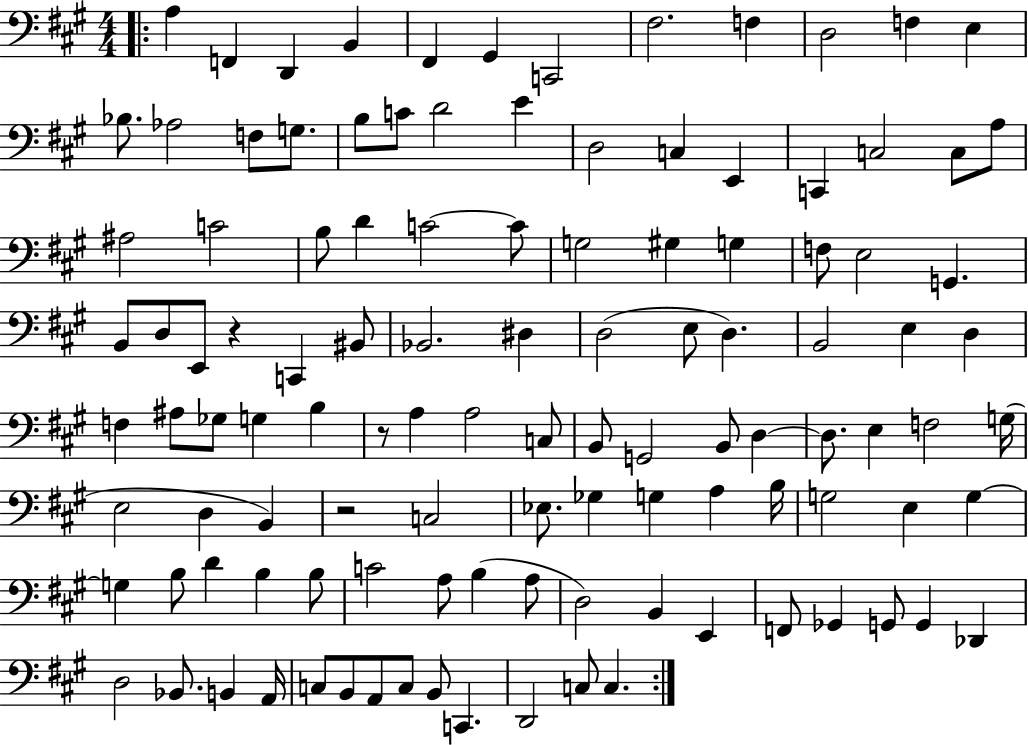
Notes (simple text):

A3/q F2/q D2/q B2/q F#2/q G#2/q C2/h F#3/h. F3/q D3/h F3/q E3/q Bb3/e. Ab3/h F3/e G3/e. B3/e C4/e D4/h E4/q D3/h C3/q E2/q C2/q C3/h C3/e A3/e A#3/h C4/h B3/e D4/q C4/h C4/e G3/h G#3/q G3/q F3/e E3/h G2/q. B2/e D3/e E2/e R/q C2/q B#2/e Bb2/h. D#3/q D3/h E3/e D3/q. B2/h E3/q D3/q F3/q A#3/e Gb3/e G3/q B3/q R/e A3/q A3/h C3/e B2/e G2/h B2/e D3/q D3/e. E3/q F3/h G3/s E3/h D3/q B2/q R/h C3/h Eb3/e. Gb3/q G3/q A3/q B3/s G3/h E3/q G3/q G3/q B3/e D4/q B3/q B3/e C4/h A3/e B3/q A3/e D3/h B2/q E2/q F2/e Gb2/q G2/e G2/q Db2/q D3/h Bb2/e. B2/q A2/s C3/e B2/e A2/e C3/e B2/e C2/q. D2/h C3/e C3/q.